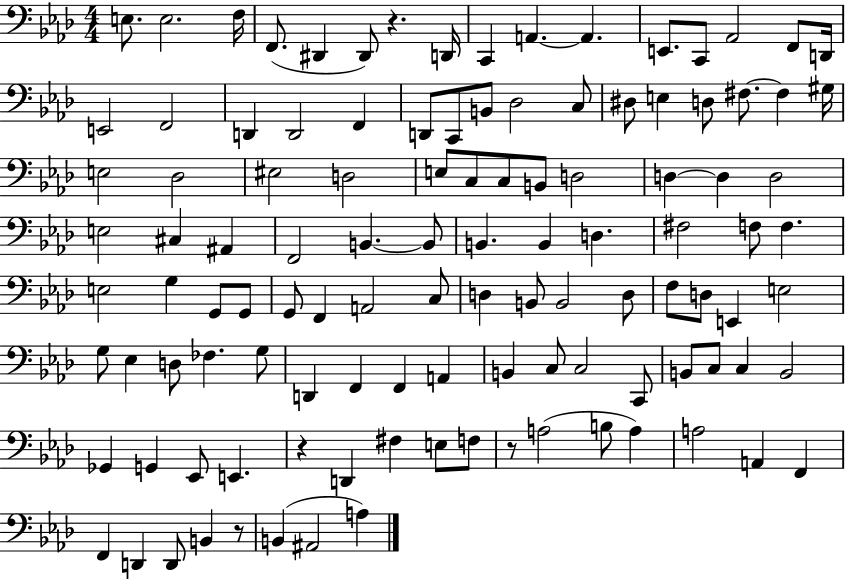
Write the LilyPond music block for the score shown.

{
  \clef bass
  \numericTimeSignature
  \time 4/4
  \key aes \major
  e8. e2. f16 | f,8.( dis,4 dis,8) r4. d,16 | c,4 a,4.~ a,4. | e,8. c,8 aes,2 f,8 d,16 | \break e,2 f,2 | d,4 d,2 f,4 | d,8 c,8 b,8 des2 c8 | dis8 e4 d8 fis8.~ fis4 gis16 | \break e2 des2 | eis2 d2 | e8 c8 c8 b,8 d2 | d4~ d4 d2 | \break e2 cis4 ais,4 | f,2 b,4.~ b,8 | b,4. b,4 d4. | fis2 f8 f4. | \break e2 g4 g,8 g,8 | g,8 f,4 a,2 c8 | d4 b,8 b,2 d8 | f8 d8 e,4 e2 | \break g8 ees4 d8 fes4. g8 | d,4 f,4 f,4 a,4 | b,4 c8 c2 c,8 | b,8 c8 c4 b,2 | \break ges,4 g,4 ees,8 e,4. | r4 d,4 fis4 e8 f8 | r8 a2( b8 a4) | a2 a,4 f,4 | \break f,4 d,4 d,8 b,4 r8 | b,4( ais,2 a4) | \bar "|."
}